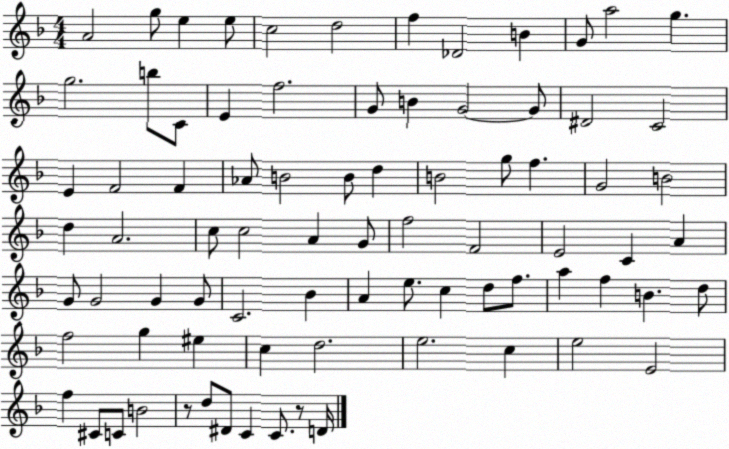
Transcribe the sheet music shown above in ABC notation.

X:1
T:
M:4/4
L:1/8
K:F
A4 g e2 e | c4 d4 | f2 _D4 =B2 | G a4 g3 |
g6 =b C | E2 f6 | G =B2 G4- G | ^D4 C4 |
E2 F4 F2 | _A =B4 =B d2 | =B4 g f3 | G4 =B4 |
d2 A6 | c c4 A2 G | f4 F4 | E4 C2 A2 |
G G4 G2 G | C6 B2 | A2 e3/2 c2 d f3/2 | a2 f2 =B3 d |
f4 g2 ^e2 | c2 d6 | e6 c2 | e4 E4 |
f2 ^C =C =B4 | z d ^D C2 C3/2 z =D/2 |]